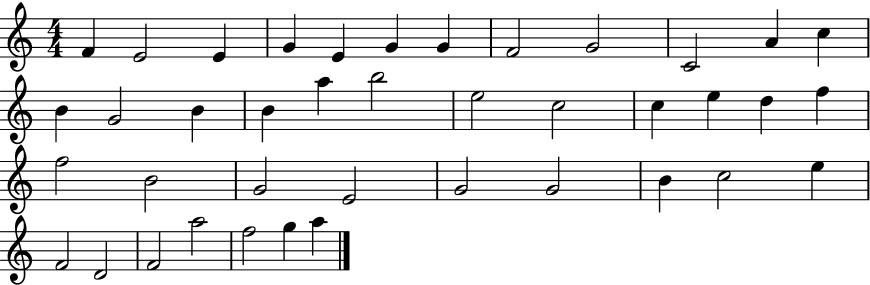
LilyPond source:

{
  \clef treble
  \numericTimeSignature
  \time 4/4
  \key c \major
  f'4 e'2 e'4 | g'4 e'4 g'4 g'4 | f'2 g'2 | c'2 a'4 c''4 | \break b'4 g'2 b'4 | b'4 a''4 b''2 | e''2 c''2 | c''4 e''4 d''4 f''4 | \break f''2 b'2 | g'2 e'2 | g'2 g'2 | b'4 c''2 e''4 | \break f'2 d'2 | f'2 a''2 | f''2 g''4 a''4 | \bar "|."
}